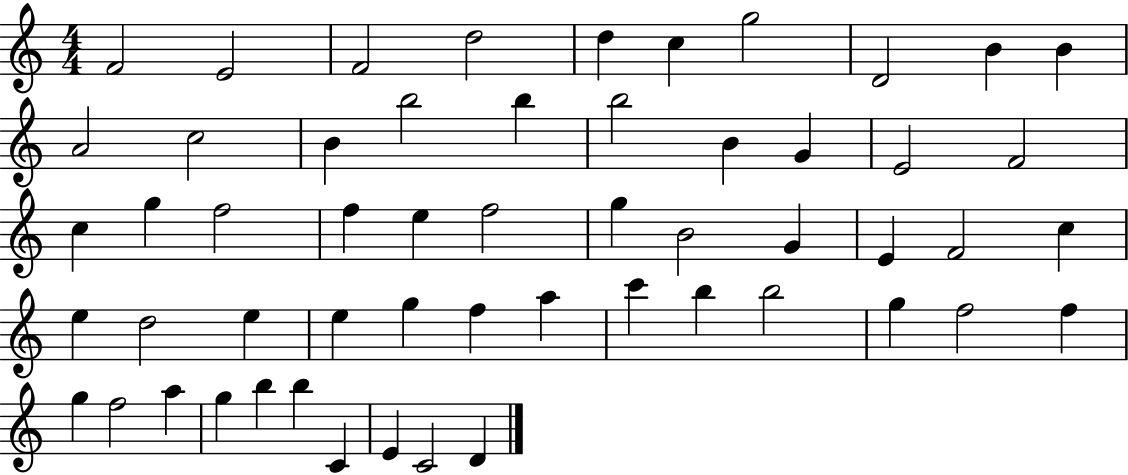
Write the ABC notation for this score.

X:1
T:
M:4/4
L:1/8
K:C
F4 E4 | F4 d4 | d2 c2 g4 | D4 B2 B2 |
A4 c4 | B2 b4 b2 | b4 B2 G2 | E4 F4 |
c2 g2 f4 | f2 e2 f4 | g2 B4 G2 | E2 F4 c2 |
e2 d4 e2 | e2 g2 f2 a2 | c'2 b2 b4 | g2 f4 f2 |
g2 f4 a2 | g2 b2 b2 C2 | E2 C4 D2 |]